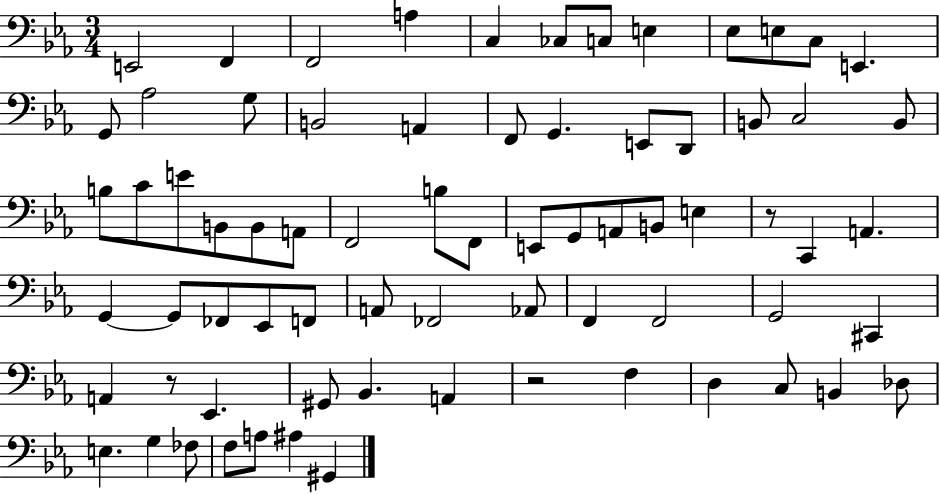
{
  \clef bass
  \numericTimeSignature
  \time 3/4
  \key ees \major
  e,2 f,4 | f,2 a4 | c4 ces8 c8 e4 | ees8 e8 c8 e,4. | \break g,8 aes2 g8 | b,2 a,4 | f,8 g,4. e,8 d,8 | b,8 c2 b,8 | \break b8 c'8 e'8 b,8 b,8 a,8 | f,2 b8 f,8 | e,8 g,8 a,8 b,8 e4 | r8 c,4 a,4. | \break g,4~ g,8 fes,8 ees,8 f,8 | a,8 fes,2 aes,8 | f,4 f,2 | g,2 cis,4 | \break a,4 r8 ees,4. | gis,8 bes,4. a,4 | r2 f4 | d4 c8 b,4 des8 | \break e4. g4 fes8 | f8 a8 ais4 gis,4 | \bar "|."
}